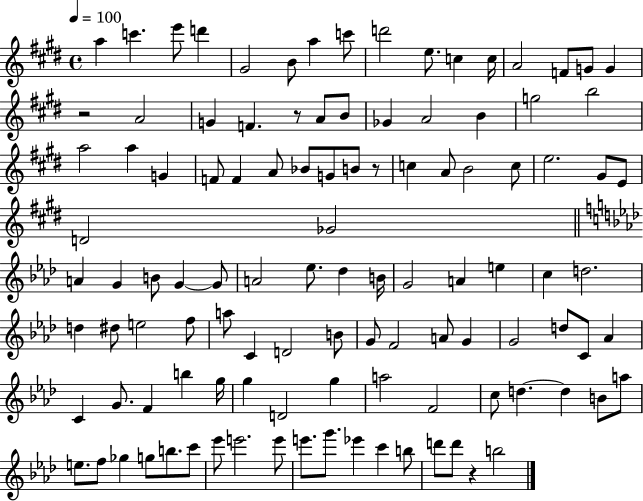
A5/q C6/q. E6/e D6/q G#4/h B4/e A5/q C6/e D6/h E5/e. C5/q C5/s A4/h F4/e G4/e G4/q R/h A4/h G4/q F4/q. R/e A4/e B4/e Gb4/q A4/h B4/q G5/h B5/h A5/h A5/q G4/q F4/e F4/q A4/e Bb4/e G4/e B4/e R/e C5/q A4/e B4/h C5/e E5/h. G#4/e E4/e D4/h Gb4/h A4/q G4/q B4/e G4/q G4/e A4/h Eb5/e. Db5/q B4/s G4/h A4/q E5/q C5/q D5/h. D5/q D#5/e E5/h F5/e A5/e C4/q D4/h B4/e G4/e F4/h A4/e G4/q G4/h D5/e C4/e Ab4/q C4/q G4/e. F4/q B5/q G5/s G5/q D4/h G5/q A5/h F4/h C5/e D5/q. D5/q B4/e A5/e E5/e. F5/e Gb5/q G5/e B5/e. C6/e Eb6/e E6/h. E6/e E6/e. G6/e. Eb6/q C6/q B5/e D6/e D6/e R/q B5/h